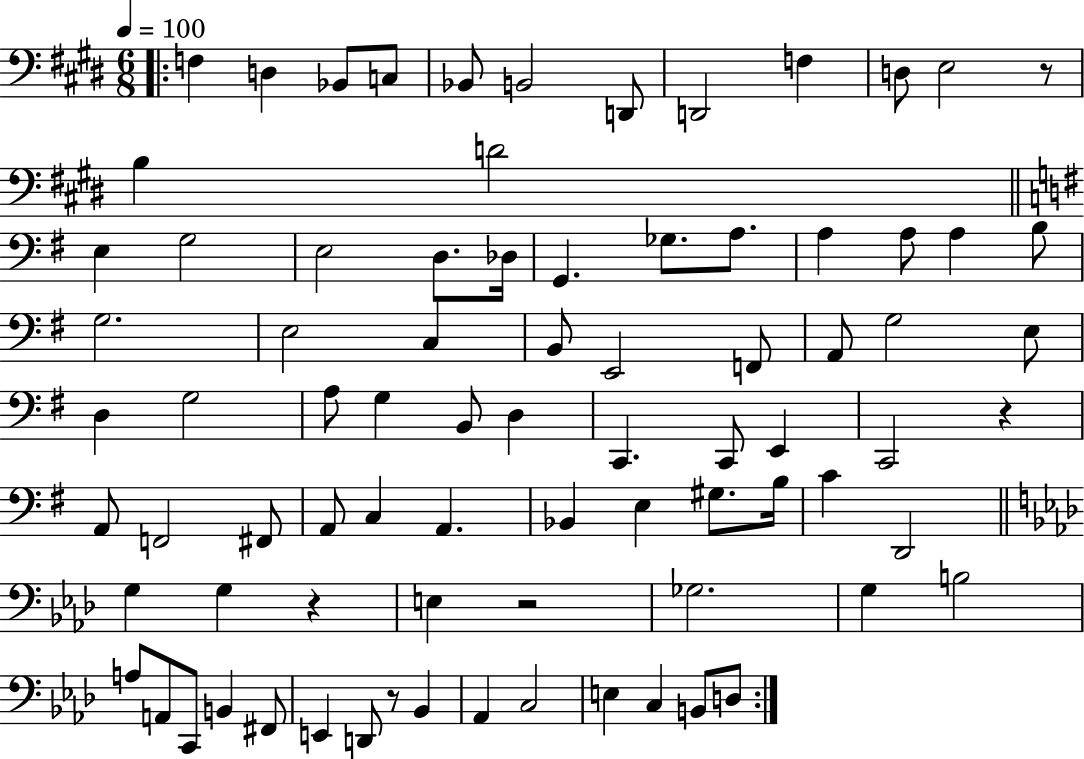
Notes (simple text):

F3/q D3/q Bb2/e C3/e Bb2/e B2/h D2/e D2/h F3/q D3/e E3/h R/e B3/q D4/h E3/q G3/h E3/h D3/e. Db3/s G2/q. Gb3/e. A3/e. A3/q A3/e A3/q B3/e G3/h. E3/h C3/q B2/e E2/h F2/e A2/e G3/h E3/e D3/q G3/h A3/e G3/q B2/e D3/q C2/q. C2/e E2/q C2/h R/q A2/e F2/h F#2/e A2/e C3/q A2/q. Bb2/q E3/q G#3/e. B3/s C4/q D2/h G3/q G3/q R/q E3/q R/h Gb3/h. G3/q B3/h A3/e A2/e C2/e B2/q F#2/e E2/q D2/e R/e Bb2/q Ab2/q C3/h E3/q C3/q B2/e D3/e